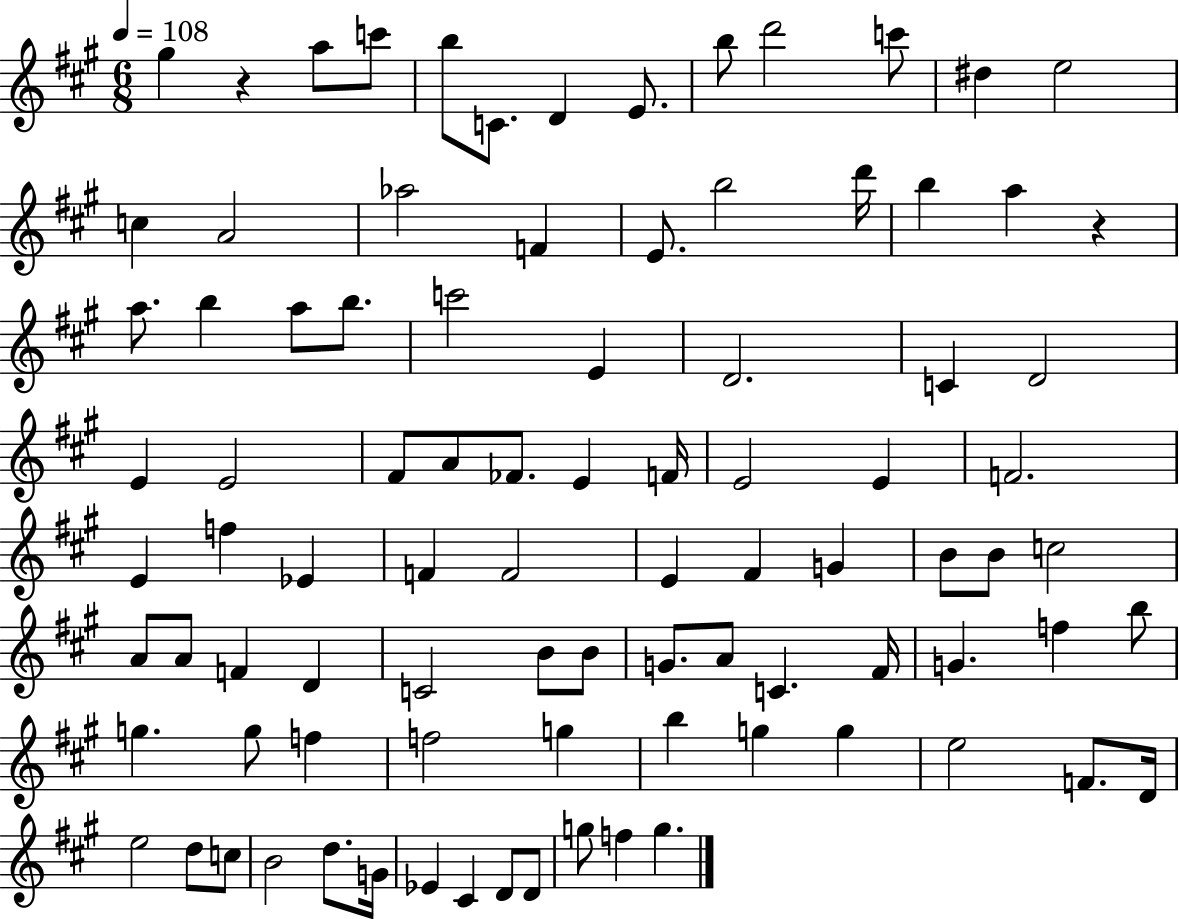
G#5/q R/q A5/e C6/e B5/e C4/e. D4/q E4/e. B5/e D6/h C6/e D#5/q E5/h C5/q A4/h Ab5/h F4/q E4/e. B5/h D6/s B5/q A5/q R/q A5/e. B5/q A5/e B5/e. C6/h E4/q D4/h. C4/q D4/h E4/q E4/h F#4/e A4/e Fb4/e. E4/q F4/s E4/h E4/q F4/h. E4/q F5/q Eb4/q F4/q F4/h E4/q F#4/q G4/q B4/e B4/e C5/h A4/e A4/e F4/q D4/q C4/h B4/e B4/e G4/e. A4/e C4/q. F#4/s G4/q. F5/q B5/e G5/q. G5/e F5/q F5/h G5/q B5/q G5/q G5/q E5/h F4/e. D4/s E5/h D5/e C5/e B4/h D5/e. G4/s Eb4/q C#4/q D4/e D4/e G5/e F5/q G5/q.